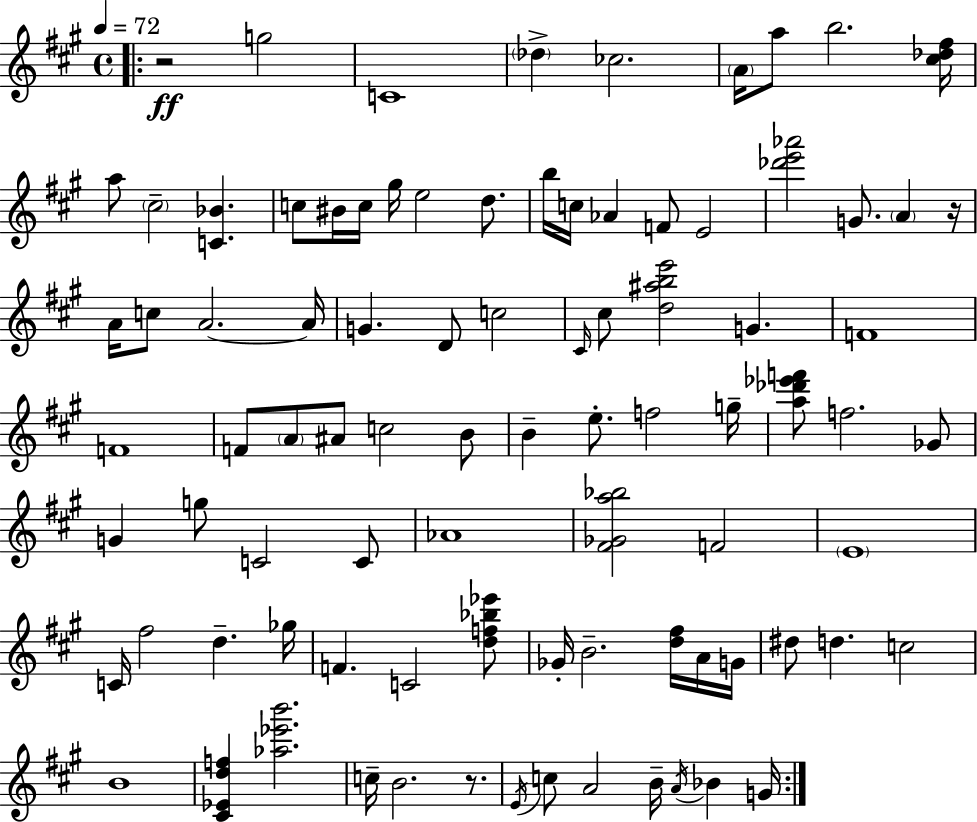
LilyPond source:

{
  \clef treble
  \time 4/4
  \defaultTimeSignature
  \key a \major
  \tempo 4 = 72
  \repeat volta 2 { \bar ".|:" r2\ff g''2 | c'1 | \parenthesize des''4-> ces''2. | \parenthesize a'16 a''8 b''2. <cis'' des'' fis''>16 | \break a''8 \parenthesize cis''2-- <c' bes'>4. | c''8 bis'16 c''16 gis''16 e''2 d''8. | b''16 c''16 aes'4 f'8 e'2 | <des''' e''' aes'''>2 g'8. \parenthesize a'4 r16 | \break a'16 c''8 a'2.~ a'16 | g'4. d'8 c''2 | \grace { cis'16 } cis''8 <d'' ais'' b'' e'''>2 g'4. | f'1 | \break f'1 | f'8 \parenthesize a'8 ais'8 c''2 b'8 | b'4-- e''8.-. f''2 g''16-- | <a'' des''' ees''' f'''>8 f''2. ges'8 | \break g'4 g''8 c'2 c'8 | aes'1 | <fis' ges' a'' bes''>2 f'2 | \parenthesize e'1 | \break c'16 fis''2 d''4.-- ges''16 | f'4. c'2 <d'' f'' bes'' ees'''>8 | ges'16-. b'2.-- <d'' fis''>16 a'16 g'16 | dis''8 d''4. c''2 | \break b'1 | <cis' ees' d'' f''>4 <aes'' ees''' b'''>2. | c''16-- b'2. r8. | \acciaccatura { e'16 } c''8 a'2 b'16-- \acciaccatura { a'16 } bes'4 g'16 | \break }
}